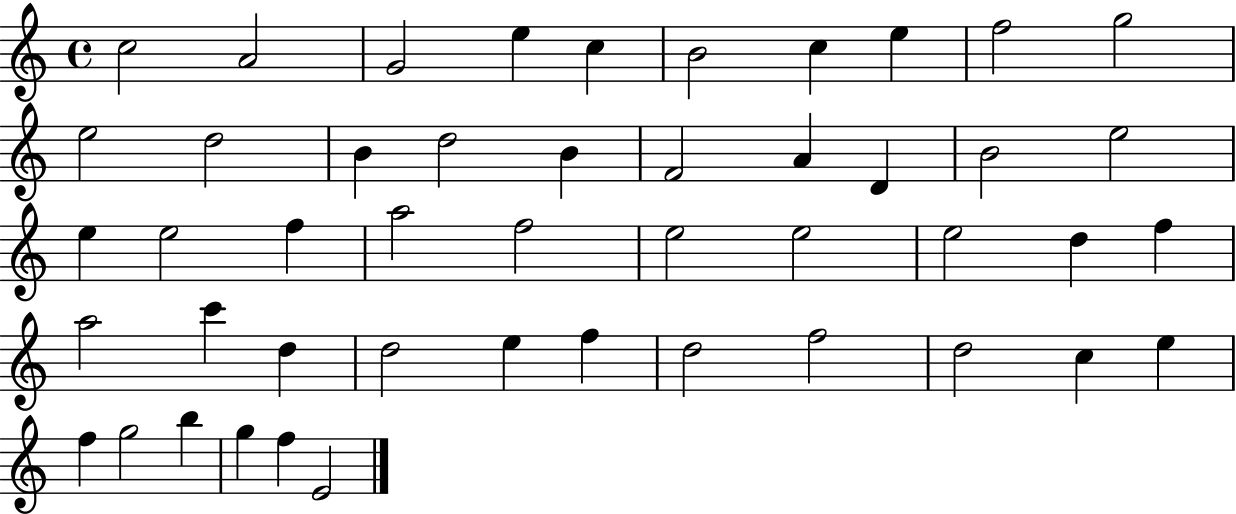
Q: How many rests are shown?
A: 0